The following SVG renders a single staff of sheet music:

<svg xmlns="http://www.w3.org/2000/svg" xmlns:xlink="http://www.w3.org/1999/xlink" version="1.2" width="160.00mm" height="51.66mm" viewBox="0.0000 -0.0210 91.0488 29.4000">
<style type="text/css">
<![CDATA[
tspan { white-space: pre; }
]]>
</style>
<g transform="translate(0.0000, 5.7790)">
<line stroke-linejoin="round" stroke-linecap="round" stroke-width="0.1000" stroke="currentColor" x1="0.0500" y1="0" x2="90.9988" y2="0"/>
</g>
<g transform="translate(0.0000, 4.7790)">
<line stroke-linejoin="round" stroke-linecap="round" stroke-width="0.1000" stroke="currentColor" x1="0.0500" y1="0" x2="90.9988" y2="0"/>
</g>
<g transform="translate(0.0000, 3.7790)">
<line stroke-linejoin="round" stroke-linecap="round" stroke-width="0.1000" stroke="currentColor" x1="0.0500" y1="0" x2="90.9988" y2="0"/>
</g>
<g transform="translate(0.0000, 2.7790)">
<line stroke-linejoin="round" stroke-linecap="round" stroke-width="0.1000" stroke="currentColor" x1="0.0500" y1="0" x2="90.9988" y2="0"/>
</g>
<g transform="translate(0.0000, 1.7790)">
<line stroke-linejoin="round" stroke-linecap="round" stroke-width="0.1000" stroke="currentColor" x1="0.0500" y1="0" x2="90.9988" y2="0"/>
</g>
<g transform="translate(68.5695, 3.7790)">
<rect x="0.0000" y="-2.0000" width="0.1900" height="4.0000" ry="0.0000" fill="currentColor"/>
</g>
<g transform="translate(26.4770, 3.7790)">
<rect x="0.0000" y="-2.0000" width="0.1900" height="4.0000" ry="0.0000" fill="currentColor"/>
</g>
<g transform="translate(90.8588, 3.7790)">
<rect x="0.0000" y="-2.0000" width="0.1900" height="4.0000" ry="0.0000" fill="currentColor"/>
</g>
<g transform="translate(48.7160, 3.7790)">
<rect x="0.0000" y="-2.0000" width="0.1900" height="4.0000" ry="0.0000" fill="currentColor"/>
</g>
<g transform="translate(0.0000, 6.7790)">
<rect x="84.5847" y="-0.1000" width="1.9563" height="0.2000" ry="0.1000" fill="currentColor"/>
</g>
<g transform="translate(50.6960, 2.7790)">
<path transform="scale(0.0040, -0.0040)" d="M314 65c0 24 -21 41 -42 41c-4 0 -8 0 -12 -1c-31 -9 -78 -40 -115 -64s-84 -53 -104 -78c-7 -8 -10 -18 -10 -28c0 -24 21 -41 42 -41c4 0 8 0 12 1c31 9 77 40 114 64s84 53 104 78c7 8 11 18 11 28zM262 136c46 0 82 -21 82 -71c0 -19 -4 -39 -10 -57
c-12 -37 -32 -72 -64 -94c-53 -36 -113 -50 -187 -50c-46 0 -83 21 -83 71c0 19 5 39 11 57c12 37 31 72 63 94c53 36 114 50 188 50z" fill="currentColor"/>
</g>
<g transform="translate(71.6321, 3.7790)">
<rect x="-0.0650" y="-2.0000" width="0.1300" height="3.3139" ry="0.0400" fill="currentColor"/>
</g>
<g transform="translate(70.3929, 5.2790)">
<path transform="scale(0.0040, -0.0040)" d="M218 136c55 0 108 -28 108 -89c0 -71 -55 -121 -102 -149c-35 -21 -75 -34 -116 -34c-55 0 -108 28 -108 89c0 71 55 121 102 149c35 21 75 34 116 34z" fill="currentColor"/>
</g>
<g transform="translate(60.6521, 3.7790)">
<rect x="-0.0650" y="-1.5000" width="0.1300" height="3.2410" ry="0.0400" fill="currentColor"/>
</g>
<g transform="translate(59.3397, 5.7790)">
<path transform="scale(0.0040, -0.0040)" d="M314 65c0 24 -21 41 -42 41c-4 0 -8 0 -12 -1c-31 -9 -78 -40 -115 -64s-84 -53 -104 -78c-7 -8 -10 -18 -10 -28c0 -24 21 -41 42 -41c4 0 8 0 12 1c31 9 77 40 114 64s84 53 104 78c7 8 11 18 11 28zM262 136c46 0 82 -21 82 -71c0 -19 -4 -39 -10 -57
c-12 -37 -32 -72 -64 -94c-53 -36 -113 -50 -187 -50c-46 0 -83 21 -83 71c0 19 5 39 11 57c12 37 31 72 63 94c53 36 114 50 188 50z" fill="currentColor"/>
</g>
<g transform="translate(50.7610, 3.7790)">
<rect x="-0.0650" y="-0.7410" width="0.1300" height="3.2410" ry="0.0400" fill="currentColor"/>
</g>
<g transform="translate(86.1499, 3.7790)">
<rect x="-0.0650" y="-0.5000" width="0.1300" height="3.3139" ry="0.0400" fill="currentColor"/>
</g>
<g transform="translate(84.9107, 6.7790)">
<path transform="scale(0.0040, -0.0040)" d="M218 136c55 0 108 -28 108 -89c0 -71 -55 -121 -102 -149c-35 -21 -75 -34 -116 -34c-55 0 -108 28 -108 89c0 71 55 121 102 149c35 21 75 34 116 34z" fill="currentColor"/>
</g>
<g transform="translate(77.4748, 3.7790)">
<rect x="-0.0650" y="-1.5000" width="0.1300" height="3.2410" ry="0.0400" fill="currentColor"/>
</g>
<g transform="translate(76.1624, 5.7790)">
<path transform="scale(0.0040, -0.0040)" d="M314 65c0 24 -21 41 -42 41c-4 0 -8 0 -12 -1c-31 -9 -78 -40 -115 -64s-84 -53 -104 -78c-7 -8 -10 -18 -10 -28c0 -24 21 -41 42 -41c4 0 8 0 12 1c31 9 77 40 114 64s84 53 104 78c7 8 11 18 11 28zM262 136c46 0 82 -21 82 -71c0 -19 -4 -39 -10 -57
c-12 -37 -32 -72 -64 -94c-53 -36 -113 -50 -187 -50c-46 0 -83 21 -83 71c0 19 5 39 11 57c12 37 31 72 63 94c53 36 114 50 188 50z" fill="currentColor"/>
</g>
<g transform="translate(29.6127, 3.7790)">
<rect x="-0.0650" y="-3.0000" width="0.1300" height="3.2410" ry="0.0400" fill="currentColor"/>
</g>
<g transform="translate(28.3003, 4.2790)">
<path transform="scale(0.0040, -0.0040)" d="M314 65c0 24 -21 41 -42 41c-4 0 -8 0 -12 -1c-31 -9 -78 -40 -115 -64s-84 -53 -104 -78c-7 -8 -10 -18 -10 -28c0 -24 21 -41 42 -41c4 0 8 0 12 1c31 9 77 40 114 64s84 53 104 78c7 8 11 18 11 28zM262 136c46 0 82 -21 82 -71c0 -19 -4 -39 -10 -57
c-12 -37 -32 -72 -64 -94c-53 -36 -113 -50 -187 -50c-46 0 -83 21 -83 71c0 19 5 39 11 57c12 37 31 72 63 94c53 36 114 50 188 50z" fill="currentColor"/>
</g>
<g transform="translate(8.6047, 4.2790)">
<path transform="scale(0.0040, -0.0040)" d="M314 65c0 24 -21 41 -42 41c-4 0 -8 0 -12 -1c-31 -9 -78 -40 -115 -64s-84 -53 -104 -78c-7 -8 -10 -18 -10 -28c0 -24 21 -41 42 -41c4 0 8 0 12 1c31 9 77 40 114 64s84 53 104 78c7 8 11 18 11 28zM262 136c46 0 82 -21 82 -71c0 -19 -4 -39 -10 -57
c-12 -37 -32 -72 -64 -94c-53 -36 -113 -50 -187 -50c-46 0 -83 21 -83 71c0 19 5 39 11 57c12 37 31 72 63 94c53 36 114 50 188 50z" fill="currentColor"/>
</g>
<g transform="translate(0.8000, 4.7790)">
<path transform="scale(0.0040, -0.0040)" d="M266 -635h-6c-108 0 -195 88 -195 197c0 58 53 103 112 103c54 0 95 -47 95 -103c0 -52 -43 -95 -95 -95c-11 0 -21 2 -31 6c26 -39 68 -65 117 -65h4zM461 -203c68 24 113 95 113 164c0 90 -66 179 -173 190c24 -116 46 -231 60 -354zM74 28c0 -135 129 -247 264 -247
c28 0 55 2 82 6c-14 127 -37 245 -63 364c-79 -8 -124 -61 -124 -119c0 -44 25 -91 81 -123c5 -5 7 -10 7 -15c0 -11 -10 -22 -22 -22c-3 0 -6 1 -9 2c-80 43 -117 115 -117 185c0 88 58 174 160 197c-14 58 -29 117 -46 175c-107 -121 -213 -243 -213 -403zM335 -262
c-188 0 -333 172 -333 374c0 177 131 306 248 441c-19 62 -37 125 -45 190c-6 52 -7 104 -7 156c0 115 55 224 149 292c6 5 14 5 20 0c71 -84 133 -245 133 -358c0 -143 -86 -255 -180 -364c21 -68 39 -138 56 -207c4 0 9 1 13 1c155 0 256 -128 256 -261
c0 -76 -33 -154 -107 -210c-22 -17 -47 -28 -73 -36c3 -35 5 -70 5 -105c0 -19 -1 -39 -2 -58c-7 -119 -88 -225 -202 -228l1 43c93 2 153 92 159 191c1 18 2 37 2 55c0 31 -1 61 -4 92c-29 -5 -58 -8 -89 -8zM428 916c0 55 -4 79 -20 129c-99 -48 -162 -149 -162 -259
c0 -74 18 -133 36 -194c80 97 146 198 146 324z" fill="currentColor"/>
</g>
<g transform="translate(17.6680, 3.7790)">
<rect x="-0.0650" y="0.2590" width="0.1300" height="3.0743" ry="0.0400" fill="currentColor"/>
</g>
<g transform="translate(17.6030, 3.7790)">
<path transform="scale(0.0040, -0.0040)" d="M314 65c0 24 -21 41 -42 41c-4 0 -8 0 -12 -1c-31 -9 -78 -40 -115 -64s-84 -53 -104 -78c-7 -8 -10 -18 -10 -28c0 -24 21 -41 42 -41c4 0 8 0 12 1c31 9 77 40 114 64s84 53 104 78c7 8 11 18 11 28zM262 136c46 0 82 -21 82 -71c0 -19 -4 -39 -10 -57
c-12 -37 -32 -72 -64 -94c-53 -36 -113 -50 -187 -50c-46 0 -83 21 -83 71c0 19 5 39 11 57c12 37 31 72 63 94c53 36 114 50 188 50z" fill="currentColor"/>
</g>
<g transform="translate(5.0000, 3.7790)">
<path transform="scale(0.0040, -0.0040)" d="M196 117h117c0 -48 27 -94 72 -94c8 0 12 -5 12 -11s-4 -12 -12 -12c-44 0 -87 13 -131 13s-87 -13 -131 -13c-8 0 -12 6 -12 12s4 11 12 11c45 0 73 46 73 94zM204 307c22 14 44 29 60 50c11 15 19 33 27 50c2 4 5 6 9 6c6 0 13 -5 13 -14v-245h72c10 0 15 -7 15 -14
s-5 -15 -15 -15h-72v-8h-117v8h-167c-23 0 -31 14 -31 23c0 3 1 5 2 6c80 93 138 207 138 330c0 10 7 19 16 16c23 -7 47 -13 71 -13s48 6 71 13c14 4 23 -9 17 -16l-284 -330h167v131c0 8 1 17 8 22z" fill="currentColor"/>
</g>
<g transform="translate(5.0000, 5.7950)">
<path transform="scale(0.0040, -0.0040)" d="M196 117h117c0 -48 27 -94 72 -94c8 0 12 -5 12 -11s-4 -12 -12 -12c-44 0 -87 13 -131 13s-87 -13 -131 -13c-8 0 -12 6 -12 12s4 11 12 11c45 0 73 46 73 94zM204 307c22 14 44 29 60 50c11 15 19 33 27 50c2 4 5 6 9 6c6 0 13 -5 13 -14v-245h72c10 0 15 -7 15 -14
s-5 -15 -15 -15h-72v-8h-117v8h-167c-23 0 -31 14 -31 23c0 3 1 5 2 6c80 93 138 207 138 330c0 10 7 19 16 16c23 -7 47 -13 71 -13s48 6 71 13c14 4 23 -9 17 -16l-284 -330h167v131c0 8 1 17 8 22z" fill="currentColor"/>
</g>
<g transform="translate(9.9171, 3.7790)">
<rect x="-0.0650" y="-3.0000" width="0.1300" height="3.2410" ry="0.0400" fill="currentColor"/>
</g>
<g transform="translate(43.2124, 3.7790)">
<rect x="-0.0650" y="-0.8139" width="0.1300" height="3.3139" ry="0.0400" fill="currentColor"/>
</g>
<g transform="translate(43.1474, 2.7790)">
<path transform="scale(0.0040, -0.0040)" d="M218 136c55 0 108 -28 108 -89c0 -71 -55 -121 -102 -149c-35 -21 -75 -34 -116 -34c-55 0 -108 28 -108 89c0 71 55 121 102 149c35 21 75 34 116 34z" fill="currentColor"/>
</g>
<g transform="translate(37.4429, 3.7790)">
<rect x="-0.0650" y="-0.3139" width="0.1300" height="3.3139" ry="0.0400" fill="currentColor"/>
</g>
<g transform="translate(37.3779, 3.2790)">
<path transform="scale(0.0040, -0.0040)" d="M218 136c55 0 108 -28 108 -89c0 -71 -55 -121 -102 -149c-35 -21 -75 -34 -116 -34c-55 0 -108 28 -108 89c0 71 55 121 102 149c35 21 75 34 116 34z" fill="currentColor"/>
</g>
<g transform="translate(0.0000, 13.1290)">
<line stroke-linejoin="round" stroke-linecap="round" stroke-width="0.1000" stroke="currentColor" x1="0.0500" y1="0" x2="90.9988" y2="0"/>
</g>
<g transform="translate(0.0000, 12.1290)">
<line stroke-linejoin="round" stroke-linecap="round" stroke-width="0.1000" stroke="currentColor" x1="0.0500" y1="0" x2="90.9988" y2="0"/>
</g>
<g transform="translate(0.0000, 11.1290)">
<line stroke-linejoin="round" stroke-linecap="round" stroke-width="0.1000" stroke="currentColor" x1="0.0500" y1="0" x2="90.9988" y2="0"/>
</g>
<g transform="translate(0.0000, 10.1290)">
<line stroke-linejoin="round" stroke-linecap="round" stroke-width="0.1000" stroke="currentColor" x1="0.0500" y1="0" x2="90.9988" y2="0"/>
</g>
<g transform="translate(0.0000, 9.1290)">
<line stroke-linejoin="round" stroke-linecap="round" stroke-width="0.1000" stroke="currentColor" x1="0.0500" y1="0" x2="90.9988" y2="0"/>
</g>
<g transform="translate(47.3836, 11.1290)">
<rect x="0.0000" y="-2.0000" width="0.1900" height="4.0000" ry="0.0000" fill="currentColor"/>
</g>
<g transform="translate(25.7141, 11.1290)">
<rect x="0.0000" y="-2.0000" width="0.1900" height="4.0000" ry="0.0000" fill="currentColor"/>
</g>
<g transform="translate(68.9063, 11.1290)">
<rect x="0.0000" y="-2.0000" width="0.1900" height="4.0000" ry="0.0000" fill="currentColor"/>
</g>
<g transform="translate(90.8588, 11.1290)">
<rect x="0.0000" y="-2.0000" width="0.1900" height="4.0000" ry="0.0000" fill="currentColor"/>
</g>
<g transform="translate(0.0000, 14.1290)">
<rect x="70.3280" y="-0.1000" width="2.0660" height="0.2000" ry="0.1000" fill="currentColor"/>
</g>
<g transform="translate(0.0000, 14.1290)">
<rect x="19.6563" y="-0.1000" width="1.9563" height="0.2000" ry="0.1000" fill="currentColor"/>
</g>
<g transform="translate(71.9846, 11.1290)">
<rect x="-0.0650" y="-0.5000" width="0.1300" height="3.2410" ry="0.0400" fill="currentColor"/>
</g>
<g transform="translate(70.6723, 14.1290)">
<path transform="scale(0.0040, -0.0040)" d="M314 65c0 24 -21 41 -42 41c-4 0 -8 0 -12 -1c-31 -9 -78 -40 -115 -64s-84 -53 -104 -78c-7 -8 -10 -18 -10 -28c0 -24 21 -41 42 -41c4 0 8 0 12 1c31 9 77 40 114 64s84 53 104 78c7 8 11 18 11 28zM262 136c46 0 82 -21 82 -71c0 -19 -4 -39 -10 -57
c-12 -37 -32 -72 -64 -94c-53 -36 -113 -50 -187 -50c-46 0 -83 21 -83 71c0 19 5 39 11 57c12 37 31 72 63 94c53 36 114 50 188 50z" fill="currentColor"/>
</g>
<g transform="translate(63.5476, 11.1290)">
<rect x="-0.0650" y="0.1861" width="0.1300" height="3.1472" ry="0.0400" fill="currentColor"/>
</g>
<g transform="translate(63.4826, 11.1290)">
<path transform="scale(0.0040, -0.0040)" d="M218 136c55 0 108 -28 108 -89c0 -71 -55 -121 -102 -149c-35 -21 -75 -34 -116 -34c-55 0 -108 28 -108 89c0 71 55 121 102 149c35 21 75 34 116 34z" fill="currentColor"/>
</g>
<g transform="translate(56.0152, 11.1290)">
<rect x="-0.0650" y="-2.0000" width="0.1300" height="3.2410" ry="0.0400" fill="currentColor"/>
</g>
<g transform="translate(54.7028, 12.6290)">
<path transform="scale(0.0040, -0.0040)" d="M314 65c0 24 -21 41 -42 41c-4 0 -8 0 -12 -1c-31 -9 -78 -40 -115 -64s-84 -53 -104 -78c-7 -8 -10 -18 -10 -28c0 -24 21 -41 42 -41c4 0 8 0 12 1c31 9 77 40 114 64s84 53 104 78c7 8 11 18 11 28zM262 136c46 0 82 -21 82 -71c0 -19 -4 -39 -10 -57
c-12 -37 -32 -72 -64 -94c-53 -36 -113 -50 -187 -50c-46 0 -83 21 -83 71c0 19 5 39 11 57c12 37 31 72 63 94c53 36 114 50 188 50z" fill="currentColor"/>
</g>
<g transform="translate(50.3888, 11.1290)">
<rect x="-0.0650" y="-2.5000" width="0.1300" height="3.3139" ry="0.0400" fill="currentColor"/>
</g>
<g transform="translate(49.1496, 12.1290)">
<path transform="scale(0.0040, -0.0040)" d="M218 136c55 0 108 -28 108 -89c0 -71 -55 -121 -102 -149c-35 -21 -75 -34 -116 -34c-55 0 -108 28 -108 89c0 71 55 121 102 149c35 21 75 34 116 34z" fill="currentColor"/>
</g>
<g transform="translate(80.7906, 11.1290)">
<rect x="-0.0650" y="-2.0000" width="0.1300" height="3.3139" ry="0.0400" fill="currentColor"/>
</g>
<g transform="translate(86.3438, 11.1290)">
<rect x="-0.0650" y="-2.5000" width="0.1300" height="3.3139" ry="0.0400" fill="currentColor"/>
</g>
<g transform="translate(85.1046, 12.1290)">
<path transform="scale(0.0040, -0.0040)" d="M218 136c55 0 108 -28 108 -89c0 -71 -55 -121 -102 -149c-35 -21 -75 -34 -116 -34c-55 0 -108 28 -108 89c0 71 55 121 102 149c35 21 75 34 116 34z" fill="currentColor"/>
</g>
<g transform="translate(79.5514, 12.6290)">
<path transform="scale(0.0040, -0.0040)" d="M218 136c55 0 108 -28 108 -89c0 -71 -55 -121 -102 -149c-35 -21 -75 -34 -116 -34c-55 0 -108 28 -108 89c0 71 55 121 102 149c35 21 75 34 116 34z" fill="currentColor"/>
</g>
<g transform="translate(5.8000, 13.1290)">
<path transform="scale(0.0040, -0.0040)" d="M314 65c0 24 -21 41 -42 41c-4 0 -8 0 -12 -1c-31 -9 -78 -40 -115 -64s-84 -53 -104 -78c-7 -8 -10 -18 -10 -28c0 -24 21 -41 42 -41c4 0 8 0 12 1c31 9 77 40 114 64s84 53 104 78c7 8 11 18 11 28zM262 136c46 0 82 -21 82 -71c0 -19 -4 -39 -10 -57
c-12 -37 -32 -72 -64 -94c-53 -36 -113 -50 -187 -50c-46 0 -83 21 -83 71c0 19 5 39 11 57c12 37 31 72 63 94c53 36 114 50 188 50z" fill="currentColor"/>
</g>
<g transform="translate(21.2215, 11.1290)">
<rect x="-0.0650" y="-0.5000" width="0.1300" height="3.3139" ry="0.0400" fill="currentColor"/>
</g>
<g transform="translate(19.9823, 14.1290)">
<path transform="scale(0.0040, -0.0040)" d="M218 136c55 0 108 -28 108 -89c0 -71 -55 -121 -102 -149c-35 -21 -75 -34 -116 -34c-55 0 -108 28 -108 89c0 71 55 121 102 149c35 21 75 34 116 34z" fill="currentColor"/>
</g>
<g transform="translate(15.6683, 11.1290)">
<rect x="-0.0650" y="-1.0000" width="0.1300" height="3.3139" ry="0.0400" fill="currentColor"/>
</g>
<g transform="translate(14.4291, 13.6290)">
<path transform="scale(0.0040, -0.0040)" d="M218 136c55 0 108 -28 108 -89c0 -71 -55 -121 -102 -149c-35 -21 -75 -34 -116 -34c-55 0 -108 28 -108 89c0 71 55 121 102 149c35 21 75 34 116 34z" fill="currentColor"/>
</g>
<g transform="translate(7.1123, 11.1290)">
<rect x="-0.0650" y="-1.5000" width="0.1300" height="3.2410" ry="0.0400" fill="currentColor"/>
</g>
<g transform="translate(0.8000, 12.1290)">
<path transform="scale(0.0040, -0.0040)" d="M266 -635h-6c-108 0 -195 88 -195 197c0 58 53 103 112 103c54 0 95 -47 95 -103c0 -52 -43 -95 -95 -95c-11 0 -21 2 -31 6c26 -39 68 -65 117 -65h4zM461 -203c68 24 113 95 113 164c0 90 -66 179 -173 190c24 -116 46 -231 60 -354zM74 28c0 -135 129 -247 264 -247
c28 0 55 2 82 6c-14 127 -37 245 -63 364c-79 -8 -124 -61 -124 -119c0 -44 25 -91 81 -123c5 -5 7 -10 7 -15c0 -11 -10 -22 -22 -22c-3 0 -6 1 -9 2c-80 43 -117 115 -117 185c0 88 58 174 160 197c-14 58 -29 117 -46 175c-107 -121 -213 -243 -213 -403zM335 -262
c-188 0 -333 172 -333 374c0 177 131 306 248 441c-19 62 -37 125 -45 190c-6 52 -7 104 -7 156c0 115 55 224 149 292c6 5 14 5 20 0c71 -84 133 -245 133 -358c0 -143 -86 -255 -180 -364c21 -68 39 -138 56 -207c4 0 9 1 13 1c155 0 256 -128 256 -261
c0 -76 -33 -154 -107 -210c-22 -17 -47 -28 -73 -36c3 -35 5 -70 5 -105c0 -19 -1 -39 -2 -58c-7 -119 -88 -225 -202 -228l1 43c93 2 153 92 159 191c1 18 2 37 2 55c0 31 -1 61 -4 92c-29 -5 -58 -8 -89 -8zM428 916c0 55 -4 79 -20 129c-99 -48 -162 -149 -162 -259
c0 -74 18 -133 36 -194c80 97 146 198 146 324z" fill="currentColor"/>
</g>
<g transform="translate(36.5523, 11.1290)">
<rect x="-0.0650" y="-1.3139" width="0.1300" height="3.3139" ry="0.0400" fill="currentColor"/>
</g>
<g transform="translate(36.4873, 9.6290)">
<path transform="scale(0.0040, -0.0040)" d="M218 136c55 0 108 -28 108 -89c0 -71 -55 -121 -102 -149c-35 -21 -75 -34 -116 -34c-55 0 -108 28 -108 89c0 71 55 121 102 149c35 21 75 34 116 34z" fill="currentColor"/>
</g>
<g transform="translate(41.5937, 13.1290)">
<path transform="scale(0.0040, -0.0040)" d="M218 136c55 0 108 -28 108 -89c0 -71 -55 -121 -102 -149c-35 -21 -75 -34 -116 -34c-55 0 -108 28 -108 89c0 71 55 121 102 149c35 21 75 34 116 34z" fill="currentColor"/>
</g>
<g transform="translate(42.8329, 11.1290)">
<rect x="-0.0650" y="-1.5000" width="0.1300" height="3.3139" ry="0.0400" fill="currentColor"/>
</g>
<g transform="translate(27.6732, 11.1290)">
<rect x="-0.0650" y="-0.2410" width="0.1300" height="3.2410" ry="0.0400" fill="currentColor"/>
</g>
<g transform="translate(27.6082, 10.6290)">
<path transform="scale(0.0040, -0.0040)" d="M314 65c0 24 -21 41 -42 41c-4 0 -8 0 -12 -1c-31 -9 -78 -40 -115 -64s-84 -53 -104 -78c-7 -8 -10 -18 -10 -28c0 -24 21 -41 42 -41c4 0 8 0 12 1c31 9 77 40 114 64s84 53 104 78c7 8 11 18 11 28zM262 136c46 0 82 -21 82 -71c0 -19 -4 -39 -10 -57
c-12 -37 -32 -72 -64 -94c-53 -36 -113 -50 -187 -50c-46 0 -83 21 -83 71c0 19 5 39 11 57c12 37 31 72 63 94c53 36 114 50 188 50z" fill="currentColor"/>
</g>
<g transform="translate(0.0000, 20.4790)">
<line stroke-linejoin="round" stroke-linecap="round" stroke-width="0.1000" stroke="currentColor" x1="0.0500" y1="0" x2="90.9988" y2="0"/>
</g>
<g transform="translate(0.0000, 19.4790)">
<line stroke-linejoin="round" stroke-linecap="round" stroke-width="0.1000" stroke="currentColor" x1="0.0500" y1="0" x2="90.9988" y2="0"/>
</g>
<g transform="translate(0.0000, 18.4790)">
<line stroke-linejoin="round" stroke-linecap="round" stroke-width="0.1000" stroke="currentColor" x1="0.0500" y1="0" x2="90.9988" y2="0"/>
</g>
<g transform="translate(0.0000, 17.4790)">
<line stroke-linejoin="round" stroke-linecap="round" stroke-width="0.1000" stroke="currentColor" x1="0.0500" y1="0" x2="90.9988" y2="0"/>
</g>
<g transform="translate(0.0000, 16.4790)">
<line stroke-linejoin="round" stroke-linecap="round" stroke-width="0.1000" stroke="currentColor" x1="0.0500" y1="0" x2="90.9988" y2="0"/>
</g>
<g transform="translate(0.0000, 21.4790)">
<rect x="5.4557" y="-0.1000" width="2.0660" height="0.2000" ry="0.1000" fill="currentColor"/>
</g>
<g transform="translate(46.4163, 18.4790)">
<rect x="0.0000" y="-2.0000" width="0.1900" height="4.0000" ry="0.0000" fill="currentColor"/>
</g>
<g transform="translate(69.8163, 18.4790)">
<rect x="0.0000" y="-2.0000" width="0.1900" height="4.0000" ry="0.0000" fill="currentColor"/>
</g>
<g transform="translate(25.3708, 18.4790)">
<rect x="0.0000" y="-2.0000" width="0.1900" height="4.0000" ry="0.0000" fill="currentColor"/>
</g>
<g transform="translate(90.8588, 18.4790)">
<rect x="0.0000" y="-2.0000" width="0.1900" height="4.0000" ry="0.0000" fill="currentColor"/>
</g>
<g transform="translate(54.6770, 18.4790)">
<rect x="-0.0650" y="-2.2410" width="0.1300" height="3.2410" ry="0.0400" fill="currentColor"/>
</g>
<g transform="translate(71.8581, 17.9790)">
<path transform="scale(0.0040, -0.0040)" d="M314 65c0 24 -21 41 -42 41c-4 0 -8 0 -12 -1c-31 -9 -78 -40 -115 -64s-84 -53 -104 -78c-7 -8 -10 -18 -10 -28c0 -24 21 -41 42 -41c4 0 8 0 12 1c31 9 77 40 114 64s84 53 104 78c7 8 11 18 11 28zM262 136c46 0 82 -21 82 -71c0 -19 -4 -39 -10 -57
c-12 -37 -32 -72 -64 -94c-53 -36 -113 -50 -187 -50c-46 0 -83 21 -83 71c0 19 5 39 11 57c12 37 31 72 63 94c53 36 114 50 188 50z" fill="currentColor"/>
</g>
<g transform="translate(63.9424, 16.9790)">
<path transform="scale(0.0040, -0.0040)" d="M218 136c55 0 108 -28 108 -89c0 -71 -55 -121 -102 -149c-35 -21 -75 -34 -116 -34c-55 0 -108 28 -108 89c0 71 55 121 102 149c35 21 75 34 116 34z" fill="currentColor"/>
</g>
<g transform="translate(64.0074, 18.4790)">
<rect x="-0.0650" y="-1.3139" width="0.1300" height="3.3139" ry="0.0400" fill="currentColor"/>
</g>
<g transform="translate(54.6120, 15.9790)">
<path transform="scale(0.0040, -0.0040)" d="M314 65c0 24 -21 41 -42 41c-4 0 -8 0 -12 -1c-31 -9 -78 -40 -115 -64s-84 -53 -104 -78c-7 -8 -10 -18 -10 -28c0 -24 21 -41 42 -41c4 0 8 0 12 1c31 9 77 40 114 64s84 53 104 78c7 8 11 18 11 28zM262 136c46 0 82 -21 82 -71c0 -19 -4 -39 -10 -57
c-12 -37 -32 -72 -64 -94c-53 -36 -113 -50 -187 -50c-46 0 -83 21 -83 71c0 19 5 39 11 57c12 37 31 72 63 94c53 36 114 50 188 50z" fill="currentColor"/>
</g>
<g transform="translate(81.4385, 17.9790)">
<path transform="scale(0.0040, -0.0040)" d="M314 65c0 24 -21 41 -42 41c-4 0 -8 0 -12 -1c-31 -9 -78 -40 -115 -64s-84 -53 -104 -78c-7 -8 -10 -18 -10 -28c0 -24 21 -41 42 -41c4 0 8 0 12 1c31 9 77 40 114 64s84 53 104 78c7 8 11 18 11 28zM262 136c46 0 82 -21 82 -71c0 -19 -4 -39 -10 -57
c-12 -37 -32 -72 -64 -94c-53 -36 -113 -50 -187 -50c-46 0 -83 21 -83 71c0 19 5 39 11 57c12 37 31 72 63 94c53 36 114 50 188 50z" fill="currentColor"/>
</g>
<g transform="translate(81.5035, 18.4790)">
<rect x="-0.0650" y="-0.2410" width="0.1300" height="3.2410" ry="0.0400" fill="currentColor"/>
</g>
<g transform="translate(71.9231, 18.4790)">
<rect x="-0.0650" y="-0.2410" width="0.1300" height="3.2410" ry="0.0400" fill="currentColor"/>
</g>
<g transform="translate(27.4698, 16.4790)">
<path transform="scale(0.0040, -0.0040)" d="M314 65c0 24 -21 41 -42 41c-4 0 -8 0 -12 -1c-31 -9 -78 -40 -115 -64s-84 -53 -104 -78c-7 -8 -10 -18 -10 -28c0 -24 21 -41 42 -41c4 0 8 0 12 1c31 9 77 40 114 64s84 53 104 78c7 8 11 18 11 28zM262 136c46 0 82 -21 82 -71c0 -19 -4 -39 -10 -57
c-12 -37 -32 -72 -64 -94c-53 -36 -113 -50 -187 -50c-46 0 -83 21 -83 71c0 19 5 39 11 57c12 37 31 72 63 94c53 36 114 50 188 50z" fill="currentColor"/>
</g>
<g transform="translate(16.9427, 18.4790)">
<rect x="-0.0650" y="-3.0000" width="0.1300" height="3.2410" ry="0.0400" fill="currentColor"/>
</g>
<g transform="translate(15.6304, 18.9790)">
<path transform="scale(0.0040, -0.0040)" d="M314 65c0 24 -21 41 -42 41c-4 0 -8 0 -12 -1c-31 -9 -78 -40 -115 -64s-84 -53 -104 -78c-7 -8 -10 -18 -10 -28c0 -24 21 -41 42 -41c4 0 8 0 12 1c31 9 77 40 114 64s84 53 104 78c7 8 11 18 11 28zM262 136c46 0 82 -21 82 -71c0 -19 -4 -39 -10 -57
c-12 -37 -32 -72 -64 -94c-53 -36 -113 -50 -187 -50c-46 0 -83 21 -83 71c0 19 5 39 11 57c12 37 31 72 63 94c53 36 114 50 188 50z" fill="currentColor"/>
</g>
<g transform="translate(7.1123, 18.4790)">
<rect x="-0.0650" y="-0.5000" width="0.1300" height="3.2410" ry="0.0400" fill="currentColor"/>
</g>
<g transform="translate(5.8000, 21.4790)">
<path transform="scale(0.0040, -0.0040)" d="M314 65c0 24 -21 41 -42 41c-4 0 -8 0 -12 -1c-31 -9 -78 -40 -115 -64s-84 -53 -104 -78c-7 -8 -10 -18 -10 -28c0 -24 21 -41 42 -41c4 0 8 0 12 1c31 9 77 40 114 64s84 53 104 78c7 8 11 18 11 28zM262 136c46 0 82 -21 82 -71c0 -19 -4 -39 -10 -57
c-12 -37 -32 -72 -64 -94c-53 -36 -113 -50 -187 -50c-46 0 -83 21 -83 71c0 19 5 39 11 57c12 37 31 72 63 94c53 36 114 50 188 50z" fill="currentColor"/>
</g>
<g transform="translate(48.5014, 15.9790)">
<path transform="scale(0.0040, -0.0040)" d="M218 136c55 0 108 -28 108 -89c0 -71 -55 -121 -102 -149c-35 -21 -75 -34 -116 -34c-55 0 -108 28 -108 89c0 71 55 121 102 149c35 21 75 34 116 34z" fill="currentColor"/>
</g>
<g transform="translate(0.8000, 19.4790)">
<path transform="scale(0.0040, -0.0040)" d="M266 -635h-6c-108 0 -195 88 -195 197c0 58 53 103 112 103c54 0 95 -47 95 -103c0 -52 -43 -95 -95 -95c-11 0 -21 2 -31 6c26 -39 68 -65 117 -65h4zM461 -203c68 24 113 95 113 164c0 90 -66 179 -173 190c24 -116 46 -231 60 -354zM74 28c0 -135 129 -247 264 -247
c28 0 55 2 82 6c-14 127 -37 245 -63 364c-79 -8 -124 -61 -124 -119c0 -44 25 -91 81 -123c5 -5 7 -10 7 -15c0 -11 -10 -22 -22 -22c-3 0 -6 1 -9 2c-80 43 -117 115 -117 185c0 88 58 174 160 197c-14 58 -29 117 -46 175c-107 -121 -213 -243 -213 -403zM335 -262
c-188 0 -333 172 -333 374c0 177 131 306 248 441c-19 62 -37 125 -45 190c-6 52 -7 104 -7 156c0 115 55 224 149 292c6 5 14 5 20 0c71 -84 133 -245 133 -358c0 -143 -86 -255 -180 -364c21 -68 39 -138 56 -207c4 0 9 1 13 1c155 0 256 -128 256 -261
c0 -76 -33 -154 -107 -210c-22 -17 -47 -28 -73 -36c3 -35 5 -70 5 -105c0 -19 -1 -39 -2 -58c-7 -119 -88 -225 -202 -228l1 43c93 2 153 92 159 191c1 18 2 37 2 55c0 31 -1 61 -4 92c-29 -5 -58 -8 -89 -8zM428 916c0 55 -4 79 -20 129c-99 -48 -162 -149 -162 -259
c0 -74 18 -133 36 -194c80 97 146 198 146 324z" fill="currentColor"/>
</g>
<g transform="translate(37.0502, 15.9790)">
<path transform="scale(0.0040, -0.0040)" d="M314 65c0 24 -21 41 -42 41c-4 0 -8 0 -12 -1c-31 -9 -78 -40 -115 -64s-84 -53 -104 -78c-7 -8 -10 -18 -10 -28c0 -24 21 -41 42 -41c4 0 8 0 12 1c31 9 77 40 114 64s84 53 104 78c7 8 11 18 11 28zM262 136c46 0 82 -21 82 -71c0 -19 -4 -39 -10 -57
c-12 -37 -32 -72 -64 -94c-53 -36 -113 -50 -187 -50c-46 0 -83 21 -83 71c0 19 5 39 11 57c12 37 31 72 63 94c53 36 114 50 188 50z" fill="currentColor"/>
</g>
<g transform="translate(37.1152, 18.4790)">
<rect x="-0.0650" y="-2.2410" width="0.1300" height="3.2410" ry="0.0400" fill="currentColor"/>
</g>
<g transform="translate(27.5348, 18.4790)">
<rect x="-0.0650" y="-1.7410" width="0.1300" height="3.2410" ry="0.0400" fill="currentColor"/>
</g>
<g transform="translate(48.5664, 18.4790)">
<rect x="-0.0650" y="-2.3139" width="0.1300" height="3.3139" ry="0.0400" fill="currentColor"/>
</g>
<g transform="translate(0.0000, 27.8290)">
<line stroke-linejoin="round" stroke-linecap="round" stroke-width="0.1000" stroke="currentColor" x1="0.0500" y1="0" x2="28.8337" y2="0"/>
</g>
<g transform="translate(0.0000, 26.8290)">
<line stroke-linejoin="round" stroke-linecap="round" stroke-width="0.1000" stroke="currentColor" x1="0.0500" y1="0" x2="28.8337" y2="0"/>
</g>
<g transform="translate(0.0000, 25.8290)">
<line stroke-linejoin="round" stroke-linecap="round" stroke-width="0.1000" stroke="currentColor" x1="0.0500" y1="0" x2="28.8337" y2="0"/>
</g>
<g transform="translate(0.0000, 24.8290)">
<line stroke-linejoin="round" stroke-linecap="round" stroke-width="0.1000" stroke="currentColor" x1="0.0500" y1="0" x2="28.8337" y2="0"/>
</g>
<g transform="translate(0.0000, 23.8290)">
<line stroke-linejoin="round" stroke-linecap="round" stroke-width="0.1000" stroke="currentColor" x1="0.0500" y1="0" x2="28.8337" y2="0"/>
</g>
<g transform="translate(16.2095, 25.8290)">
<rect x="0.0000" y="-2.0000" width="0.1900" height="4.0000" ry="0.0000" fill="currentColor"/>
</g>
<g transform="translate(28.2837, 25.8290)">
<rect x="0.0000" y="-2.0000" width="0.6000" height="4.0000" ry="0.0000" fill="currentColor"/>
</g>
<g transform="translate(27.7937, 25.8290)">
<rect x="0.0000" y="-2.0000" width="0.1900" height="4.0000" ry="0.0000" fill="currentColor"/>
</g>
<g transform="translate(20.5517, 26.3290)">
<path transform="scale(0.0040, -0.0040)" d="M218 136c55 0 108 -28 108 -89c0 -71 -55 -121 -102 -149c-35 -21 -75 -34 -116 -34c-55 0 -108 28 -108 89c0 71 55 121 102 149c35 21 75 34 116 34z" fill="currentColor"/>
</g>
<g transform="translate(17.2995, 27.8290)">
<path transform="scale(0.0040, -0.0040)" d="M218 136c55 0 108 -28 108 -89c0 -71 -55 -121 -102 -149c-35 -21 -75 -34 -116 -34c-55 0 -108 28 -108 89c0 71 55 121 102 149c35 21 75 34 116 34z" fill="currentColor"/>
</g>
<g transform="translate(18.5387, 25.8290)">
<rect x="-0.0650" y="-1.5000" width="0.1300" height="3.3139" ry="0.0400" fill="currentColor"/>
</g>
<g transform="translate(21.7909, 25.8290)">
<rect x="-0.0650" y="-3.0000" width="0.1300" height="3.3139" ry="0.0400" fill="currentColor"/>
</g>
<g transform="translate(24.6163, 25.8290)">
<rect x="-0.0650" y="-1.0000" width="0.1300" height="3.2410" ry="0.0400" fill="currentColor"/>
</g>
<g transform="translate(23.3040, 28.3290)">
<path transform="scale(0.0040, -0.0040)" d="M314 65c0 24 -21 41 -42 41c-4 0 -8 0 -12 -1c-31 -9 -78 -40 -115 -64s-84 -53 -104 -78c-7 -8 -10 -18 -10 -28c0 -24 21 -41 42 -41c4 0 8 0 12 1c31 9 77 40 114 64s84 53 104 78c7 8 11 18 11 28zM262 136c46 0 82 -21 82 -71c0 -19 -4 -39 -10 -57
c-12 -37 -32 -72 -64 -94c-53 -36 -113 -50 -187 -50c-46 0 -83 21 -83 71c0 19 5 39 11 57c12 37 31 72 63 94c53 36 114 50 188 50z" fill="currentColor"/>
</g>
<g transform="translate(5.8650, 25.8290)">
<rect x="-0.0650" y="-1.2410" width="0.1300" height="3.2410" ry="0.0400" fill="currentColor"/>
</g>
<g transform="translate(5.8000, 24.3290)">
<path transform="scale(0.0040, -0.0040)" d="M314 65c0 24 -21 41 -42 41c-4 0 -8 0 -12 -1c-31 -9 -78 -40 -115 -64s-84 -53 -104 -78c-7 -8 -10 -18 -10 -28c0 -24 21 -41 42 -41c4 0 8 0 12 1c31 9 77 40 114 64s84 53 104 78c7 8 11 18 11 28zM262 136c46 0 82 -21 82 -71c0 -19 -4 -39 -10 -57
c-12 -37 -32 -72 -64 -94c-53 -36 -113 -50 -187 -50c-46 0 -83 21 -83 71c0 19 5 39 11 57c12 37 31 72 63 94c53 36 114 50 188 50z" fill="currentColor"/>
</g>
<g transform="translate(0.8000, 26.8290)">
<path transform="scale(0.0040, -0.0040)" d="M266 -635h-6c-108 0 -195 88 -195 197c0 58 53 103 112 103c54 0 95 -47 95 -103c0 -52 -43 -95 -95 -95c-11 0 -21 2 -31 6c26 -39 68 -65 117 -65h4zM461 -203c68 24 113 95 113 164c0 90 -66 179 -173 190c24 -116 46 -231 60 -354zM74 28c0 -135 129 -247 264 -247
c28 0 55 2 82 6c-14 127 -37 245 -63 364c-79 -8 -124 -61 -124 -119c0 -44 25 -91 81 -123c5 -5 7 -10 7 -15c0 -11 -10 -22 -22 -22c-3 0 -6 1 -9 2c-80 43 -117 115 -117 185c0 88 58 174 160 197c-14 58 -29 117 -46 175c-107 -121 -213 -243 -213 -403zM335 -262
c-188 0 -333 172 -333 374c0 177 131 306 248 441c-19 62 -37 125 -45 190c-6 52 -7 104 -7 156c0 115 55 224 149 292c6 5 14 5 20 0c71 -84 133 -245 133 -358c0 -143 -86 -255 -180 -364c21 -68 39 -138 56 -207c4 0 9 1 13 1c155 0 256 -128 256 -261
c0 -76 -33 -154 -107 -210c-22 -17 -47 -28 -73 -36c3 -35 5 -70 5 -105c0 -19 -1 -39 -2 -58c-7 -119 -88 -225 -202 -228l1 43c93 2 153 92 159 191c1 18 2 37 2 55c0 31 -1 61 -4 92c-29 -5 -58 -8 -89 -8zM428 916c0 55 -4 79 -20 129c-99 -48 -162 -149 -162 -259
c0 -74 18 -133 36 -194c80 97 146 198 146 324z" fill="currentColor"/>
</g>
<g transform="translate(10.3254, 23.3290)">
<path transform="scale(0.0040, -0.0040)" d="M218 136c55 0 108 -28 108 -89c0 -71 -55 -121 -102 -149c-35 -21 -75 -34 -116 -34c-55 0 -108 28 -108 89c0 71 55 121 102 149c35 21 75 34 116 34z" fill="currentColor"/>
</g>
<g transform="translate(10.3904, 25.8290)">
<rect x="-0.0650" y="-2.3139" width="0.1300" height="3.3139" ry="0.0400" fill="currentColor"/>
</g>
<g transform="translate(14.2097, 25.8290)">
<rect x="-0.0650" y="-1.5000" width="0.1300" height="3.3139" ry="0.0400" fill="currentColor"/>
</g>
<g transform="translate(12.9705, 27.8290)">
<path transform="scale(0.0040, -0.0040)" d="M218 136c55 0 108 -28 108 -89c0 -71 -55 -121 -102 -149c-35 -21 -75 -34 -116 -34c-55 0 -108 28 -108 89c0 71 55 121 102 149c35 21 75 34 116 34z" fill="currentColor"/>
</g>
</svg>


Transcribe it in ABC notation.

X:1
T:
M:4/4
L:1/8
K:C
A4 B4 | A4 c2 d2 | d4 E4 | F2 E4 C2 |
E4 D2 C2 | c4 e2 E2 | G2 F4 B2 | C4 F2 G2 |
C4 A4 | f4 g4 | g2 g4 e2 | c4 c4 |
e4 g2 E2 | E2 A2 D4 |]